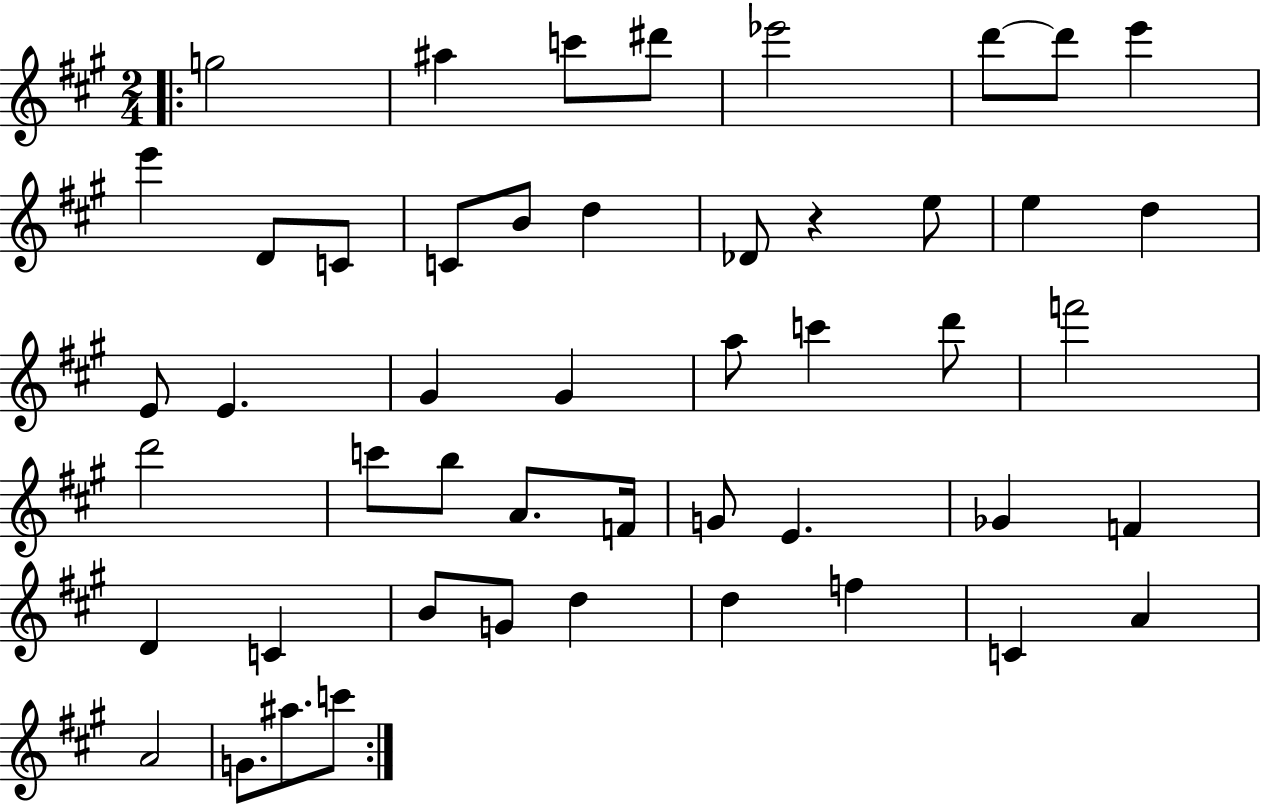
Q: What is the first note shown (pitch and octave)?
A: G5